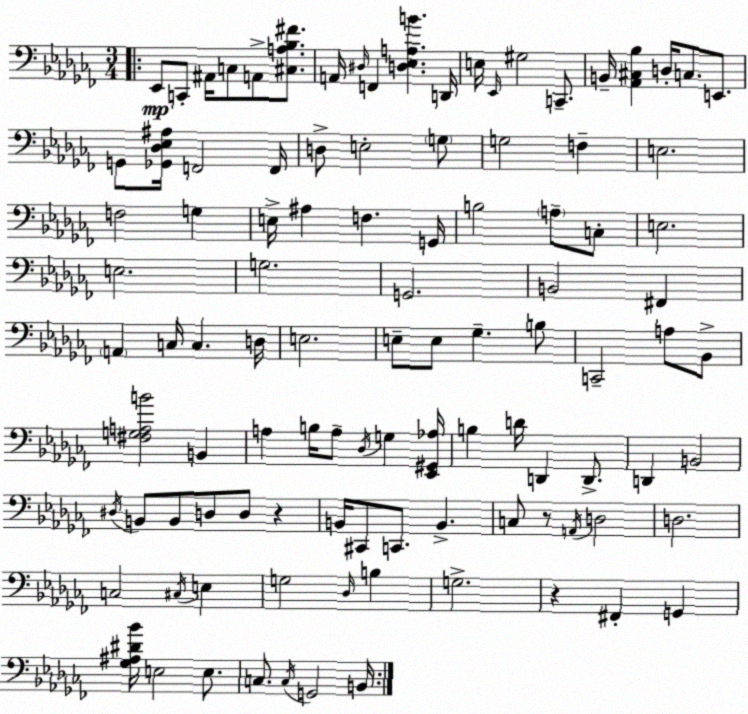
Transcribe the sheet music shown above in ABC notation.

X:1
T:
M:3/4
L:1/8
K:Abm clef=bass
|: !mp!E,, .=C,, ^A,,/2 =C, !accent!=A,, [^C,=A,B,^F]3/2 | =A,,/2 {^D,/2} =F,,2 [=D,E,=A,=B]3 =D,,/2 | =E,/2 {_E,,/2} ^G,4 !tenuto!=C,,3/2 | !tenuto!=B,,/2 [A,,^C,_B,]2 .=D,/2 =C,3/2 =E,,3/2 |
=G,, [_G,,D,E,^A,]/2 =F,,4 =F,,/2 | !accent!=D, .=E,4 =G, | =G,4 !tenuto!=F,2 | =E,6 |
=F,4 =G,2 | !accent!=E,/2 ^A,2 =F,3 =G,,/2 | =B,4 !tenuto!=A, .=C, | =E,6 |
=E,6 | =G,6 | =G,,6 | =B,,4 ^F,,2 |
=A,,2 =C,/2 =C,3 =D,/2 | =E,6 | !tenuto!=E, =E, !tenuto!G,3 =B, | !tenuto!=C,,4 =A, !accent!B,, |
[^F,=G,=A,=B]4 =B,,2 | =A,2 =B,/2 !tenuto!=A, {/D,/2} =G,2 [E,,^G,,_A,]/2 | =B,2 =D/2 =D,,2 !accent!=D,,3/2 | =D,,2 =B,,4 |
{/^D,/2} =B,, =B,, =D, =D, z2 | =B,,/2 ^C,, =C,,3/2 !accent!=B,,3 | =C, z {/=A,,/2} =D,4 | =D,6 |
=C,4 {/^C,/2} =E,2 | =G,4 {D,/2} =B,2 | !accent!=G,6 | z2 .^F,,2 =G,,2 |
[G,^A,^DB]/2 =E,4 =E,3/2 | =C,3/2 {/=C,/2} =G,,4 =B,,/2 :|